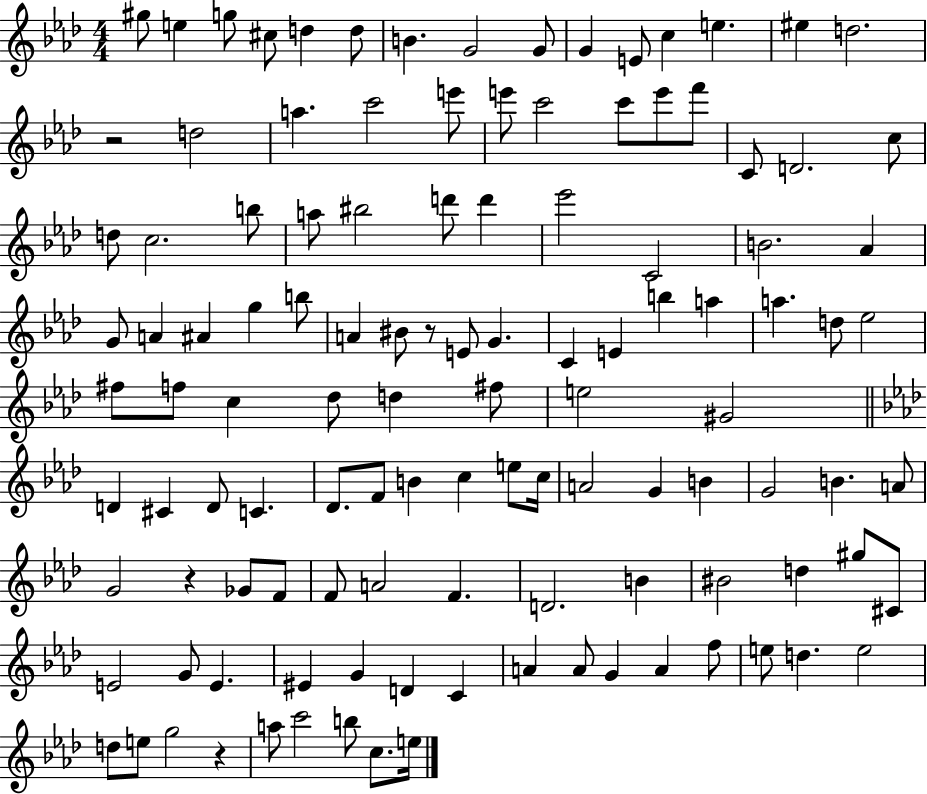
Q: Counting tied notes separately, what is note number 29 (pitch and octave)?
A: C5